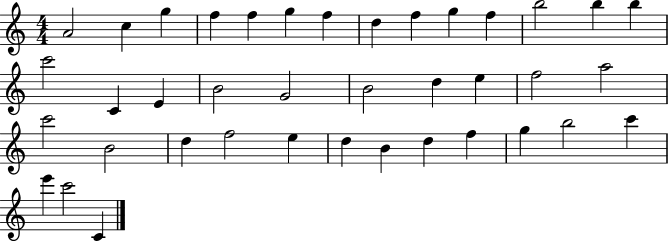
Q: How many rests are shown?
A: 0